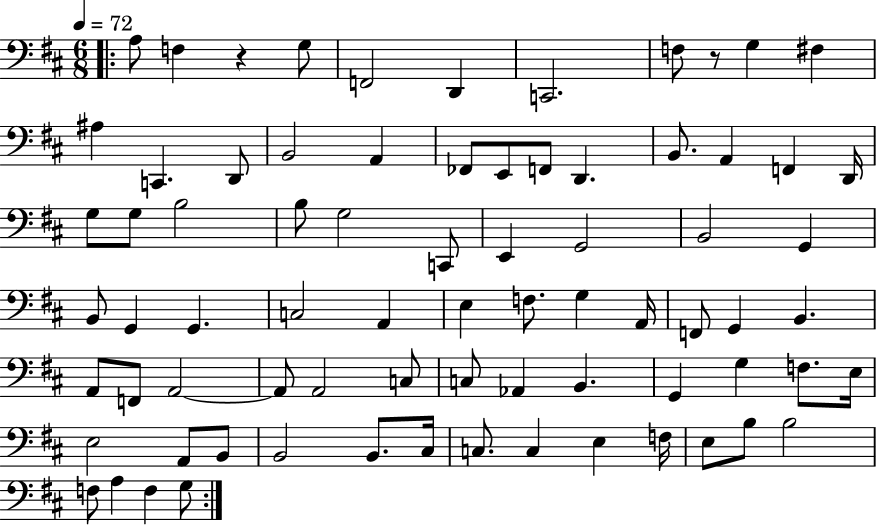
{
  \clef bass
  \numericTimeSignature
  \time 6/8
  \key d \major
  \tempo 4 = 72
  \repeat volta 2 { \bar ".|:" a8 f4 r4 g8 | f,2 d,4 | c,2. | f8 r8 g4 fis4 | \break ais4 c,4. d,8 | b,2 a,4 | fes,8 e,8 f,8 d,4. | b,8. a,4 f,4 d,16 | \break g8 g8 b2 | b8 g2 c,8 | e,4 g,2 | b,2 g,4 | \break b,8 g,4 g,4. | c2 a,4 | e4 f8. g4 a,16 | f,8 g,4 b,4. | \break a,8 f,8 a,2~ | a,8 a,2 c8 | c8 aes,4 b,4. | g,4 g4 f8. e16 | \break e2 a,8 b,8 | b,2 b,8. cis16 | c8. c4 e4 f16 | e8 b8 b2 | \break f8 a4 f4 g8 | }
}